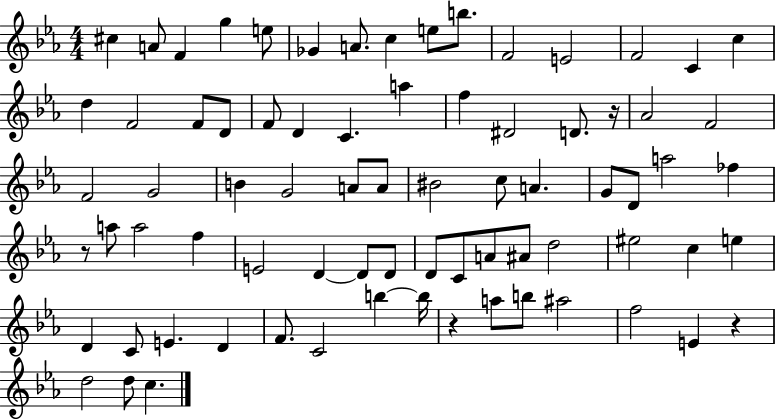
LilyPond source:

{
  \clef treble
  \numericTimeSignature
  \time 4/4
  \key ees \major
  cis''4 a'8 f'4 g''4 e''8 | ges'4 a'8. c''4 e''8 b''8. | f'2 e'2 | f'2 c'4 c''4 | \break d''4 f'2 f'8 d'8 | f'8 d'4 c'4. a''4 | f''4 dis'2 d'8. r16 | aes'2 f'2 | \break f'2 g'2 | b'4 g'2 a'8 a'8 | bis'2 c''8 a'4. | g'8 d'8 a''2 fes''4 | \break r8 a''8 a''2 f''4 | e'2 d'4~ d'8 d'8 | d'8 c'8 a'8 ais'8 d''2 | eis''2 c''4 e''4 | \break d'4 c'8 e'4. d'4 | f'8. c'2 b''4~ b''16 | r4 a''8 b''8 ais''2 | f''2 e'4 r4 | \break d''2 d''8 c''4. | \bar "|."
}